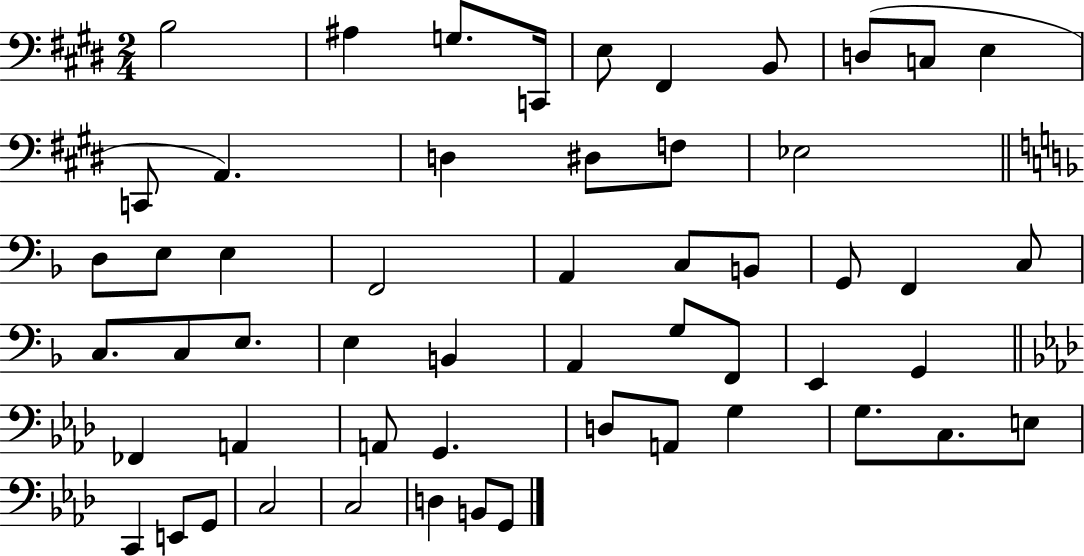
{
  \clef bass
  \numericTimeSignature
  \time 2/4
  \key e \major
  b2 | ais4 g8. c,16 | e8 fis,4 b,8 | d8( c8 e4 | \break c,8 a,4.) | d4 dis8 f8 | ees2 | \bar "||" \break \key f \major d8 e8 e4 | f,2 | a,4 c8 b,8 | g,8 f,4 c8 | \break c8. c8 e8. | e4 b,4 | a,4 g8 f,8 | e,4 g,4 | \break \bar "||" \break \key aes \major fes,4 a,4 | a,8 g,4. | d8 a,8 g4 | g8. c8. e8 | \break c,4 e,8 g,8 | c2 | c2 | d4 b,8 g,8 | \break \bar "|."
}